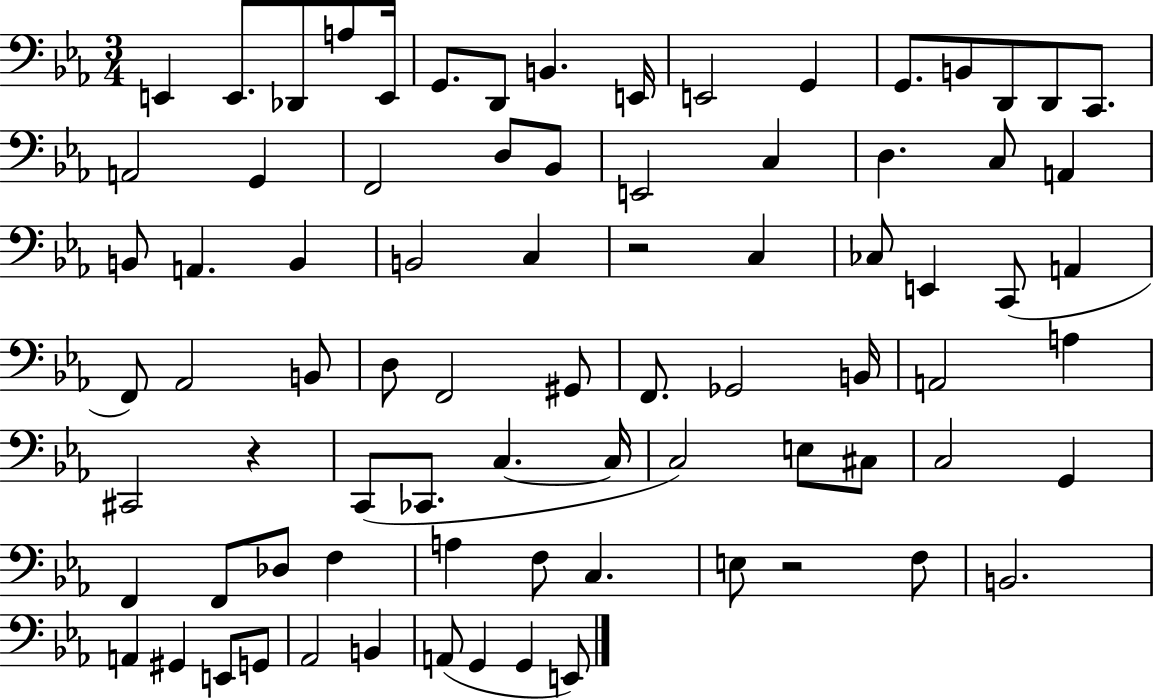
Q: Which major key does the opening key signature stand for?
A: Eb major